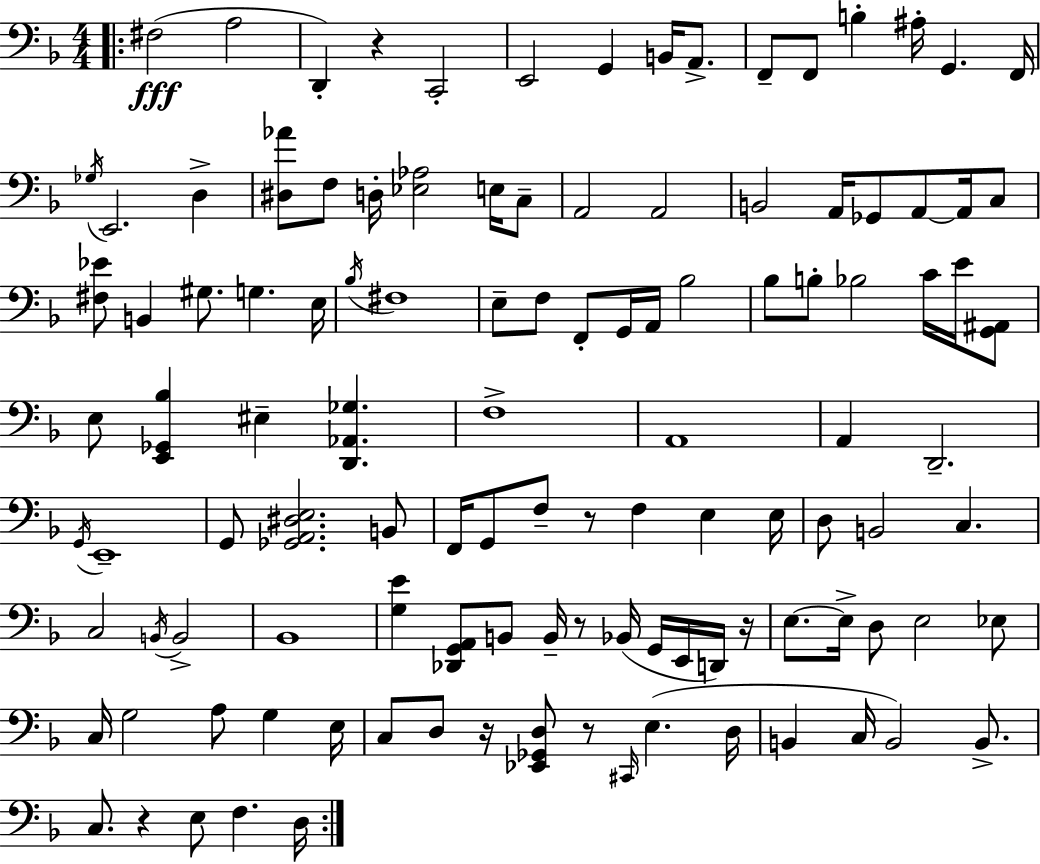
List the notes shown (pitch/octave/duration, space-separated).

F#3/h A3/h D2/q R/q C2/h E2/h G2/q B2/s A2/e. F2/e F2/e B3/q A#3/s G2/q. F2/s {Gb3/s} E2/h. D3/q [D#3,Ab4]/e F3/e D3/s [Eb3,Ab3]/h E3/s C3/e A2/h A2/h B2/h A2/s Gb2/e A2/e A2/s C3/e [F#3,Eb4]/e B2/q G#3/e. G3/q. E3/s {Bb3/s} F#3/w E3/e F3/e F2/e G2/s A2/s Bb3/h Bb3/e B3/e Bb3/h C4/s E4/s [G2,A#2]/e E3/e [E2,Gb2,Bb3]/q E#3/q [D2,Ab2,Gb3]/q. F3/w A2/w A2/q D2/h. {G2/s} E2/w G2/e [Gb2,A2,D#3,E3]/h. B2/e F2/s G2/e F3/e R/e F3/q E3/q E3/s D3/e B2/h C3/q. C3/h {B2/s} B2/h Bb2/w [G3,E4]/q [Db2,G2,A2]/e B2/e B2/s R/e Bb2/s G2/s E2/s D2/s R/s E3/e. E3/s D3/e E3/h Eb3/e C3/s G3/h A3/e G3/q E3/s C3/e D3/e R/s [Eb2,Gb2,D3]/e R/e {C#2/s} E3/q. D3/s B2/q C3/s B2/h B2/e. C3/e. R/q E3/e F3/q. D3/s